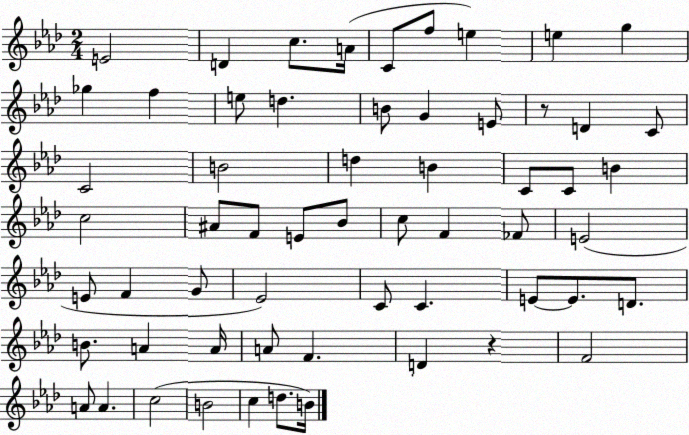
X:1
T:
M:2/4
L:1/8
K:Ab
=E4 | =D2 c3/2 (=A/2 | C f =e2) | =e2 g2 |
_g2 f2 | =e =d3 | =B G2 =E | z =D2 C |
C4 | =B4 | =d2 =B2 | C C =B2 |
c4 | ^A F =E B | c F2 _F | (=E4 |
=E F2 G | E4) | C C3 | =E- =E3/2 =D3/2 |
=B3/2 =A2 =A/2 | =A F3 | =D2 z2 | F4 |
=A =A3 | (c4 | =B4 | c2 =d3/2 =B/2) |]